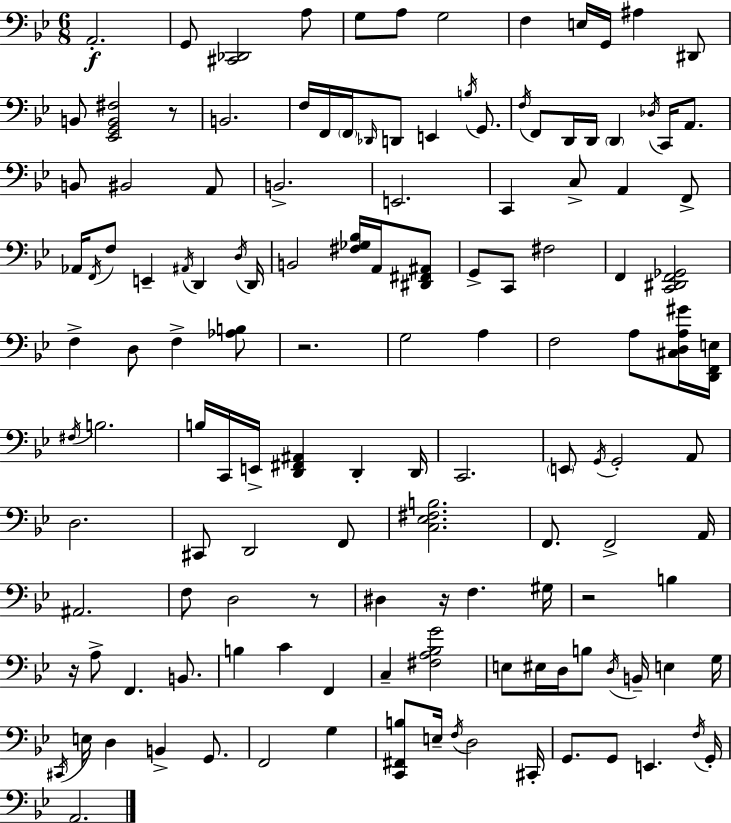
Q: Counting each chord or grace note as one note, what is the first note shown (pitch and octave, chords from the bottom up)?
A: A2